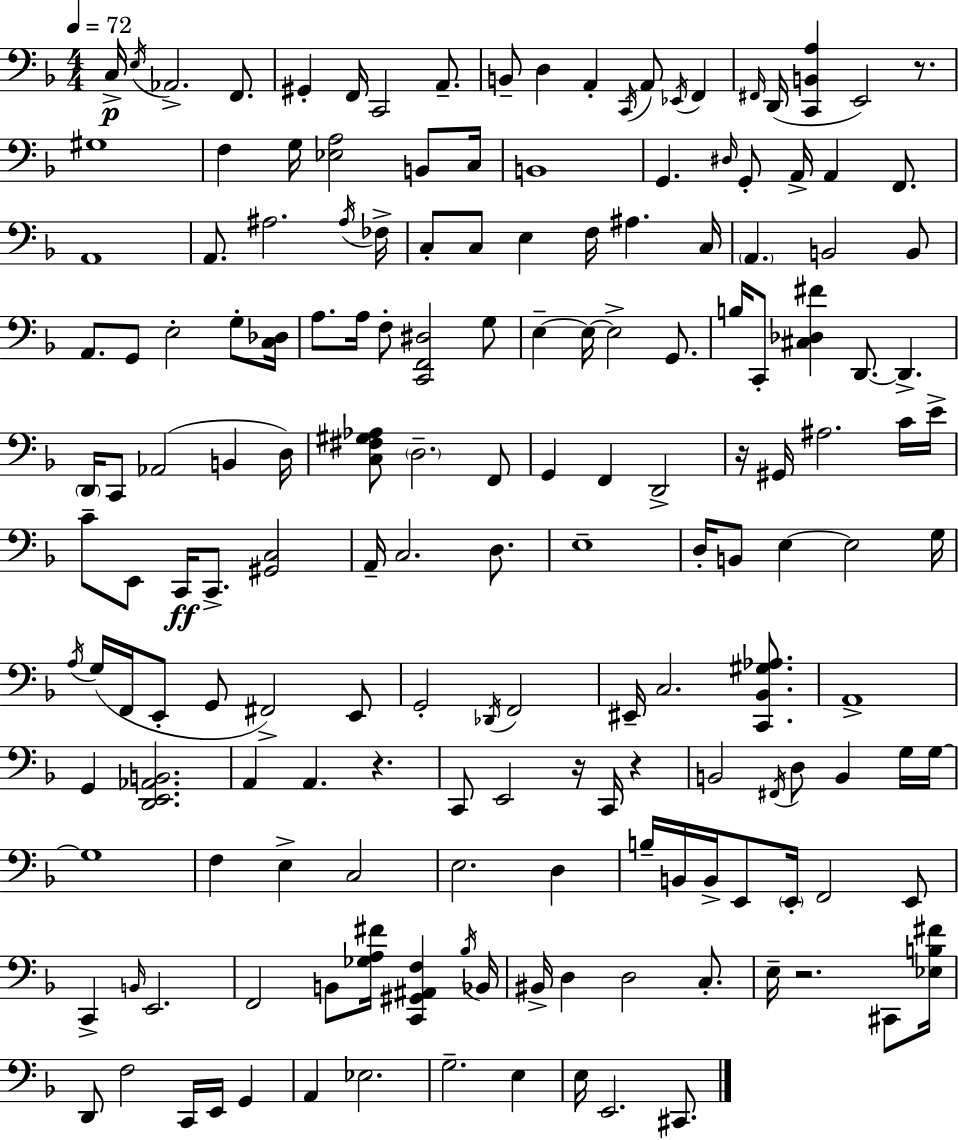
{
  \clef bass
  \numericTimeSignature
  \time 4/4
  \key d \minor
  \tempo 4 = 72
  c16->\p \acciaccatura { e16 } aes,2.-> f,8. | gis,4-. f,16 c,2 a,8.-- | b,8-- d4 a,4-. \acciaccatura { c,16 } a,8 \acciaccatura { ees,16 } f,4 | \grace { fis,16 }( d,16 <c, b, a>4 e,2) r8. | \break gis1 | f4 g16 <ees a>2 b,8 c16 | b,1 | g,4. \grace { dis16 } g,8-. a,16-> a,4 f,8. | \break a,1 | a,8. ais2. \acciaccatura { ais16 } fes16-> | c8-. c8 e4 f16 ais4. c16 | \parenthesize a,4. b,2 b,8 | \break a,8. g,8 e2-. g8-. <c des>16 | a8. a16 f8-. <c, f, dis>2 g8 | e4--~ e16~ e2-> g,8. | b16 c,8-. <cis des fis'>4 d,8.~ d,4.-> | \break \parenthesize d,16 c,8 aes,2( b,4 d16) | <c fis gis aes>8 \parenthesize d2.-- f,8 | g,4 f,4 d,2-> | r16 gis,16 ais2. c'16 e'16-> | \break c'8-- e,8 c,16\ff c,8.-> <gis, c>2 | a,16-- c2. d8. | e1-- | d16-. b,8 e4~ e2 g16 | \break \acciaccatura { a16 } g16( f,16 e,8-. g,8 fis,2->) e,8 | g,2-. \acciaccatura { des,16 } f,2 | eis,16-- c2. <c, bes, gis aes>8. | a,1-> | \break g,4 <d, e, aes, b,>2. | a,4 a,4. r4. | c,8 e,2 r16 c,16 r4 | b,2 \acciaccatura { fis,16 } d8 b,4 g16 g16~ | \break g1 | f4 e4-> c2 | e2. d4 | b16-- b,16 b,16-> e,8 \parenthesize e,16-. f,2 e,8 | \break c,4-> \grace { b,16 } e,2. | f,2 b,8 <ges a fis'>16 <c, gis, ais, f>4 \acciaccatura { bes16 } bes,16 | bis,16-> d4 d2 c8.-. | e16-- r2. cis,8 <ees b fis'>16 | \break d,8 f2 c,16 e,16 g,4 | a,4 ees2. | g2.-- e4 | e16 e,2. cis,8. | \break \bar "|."
}